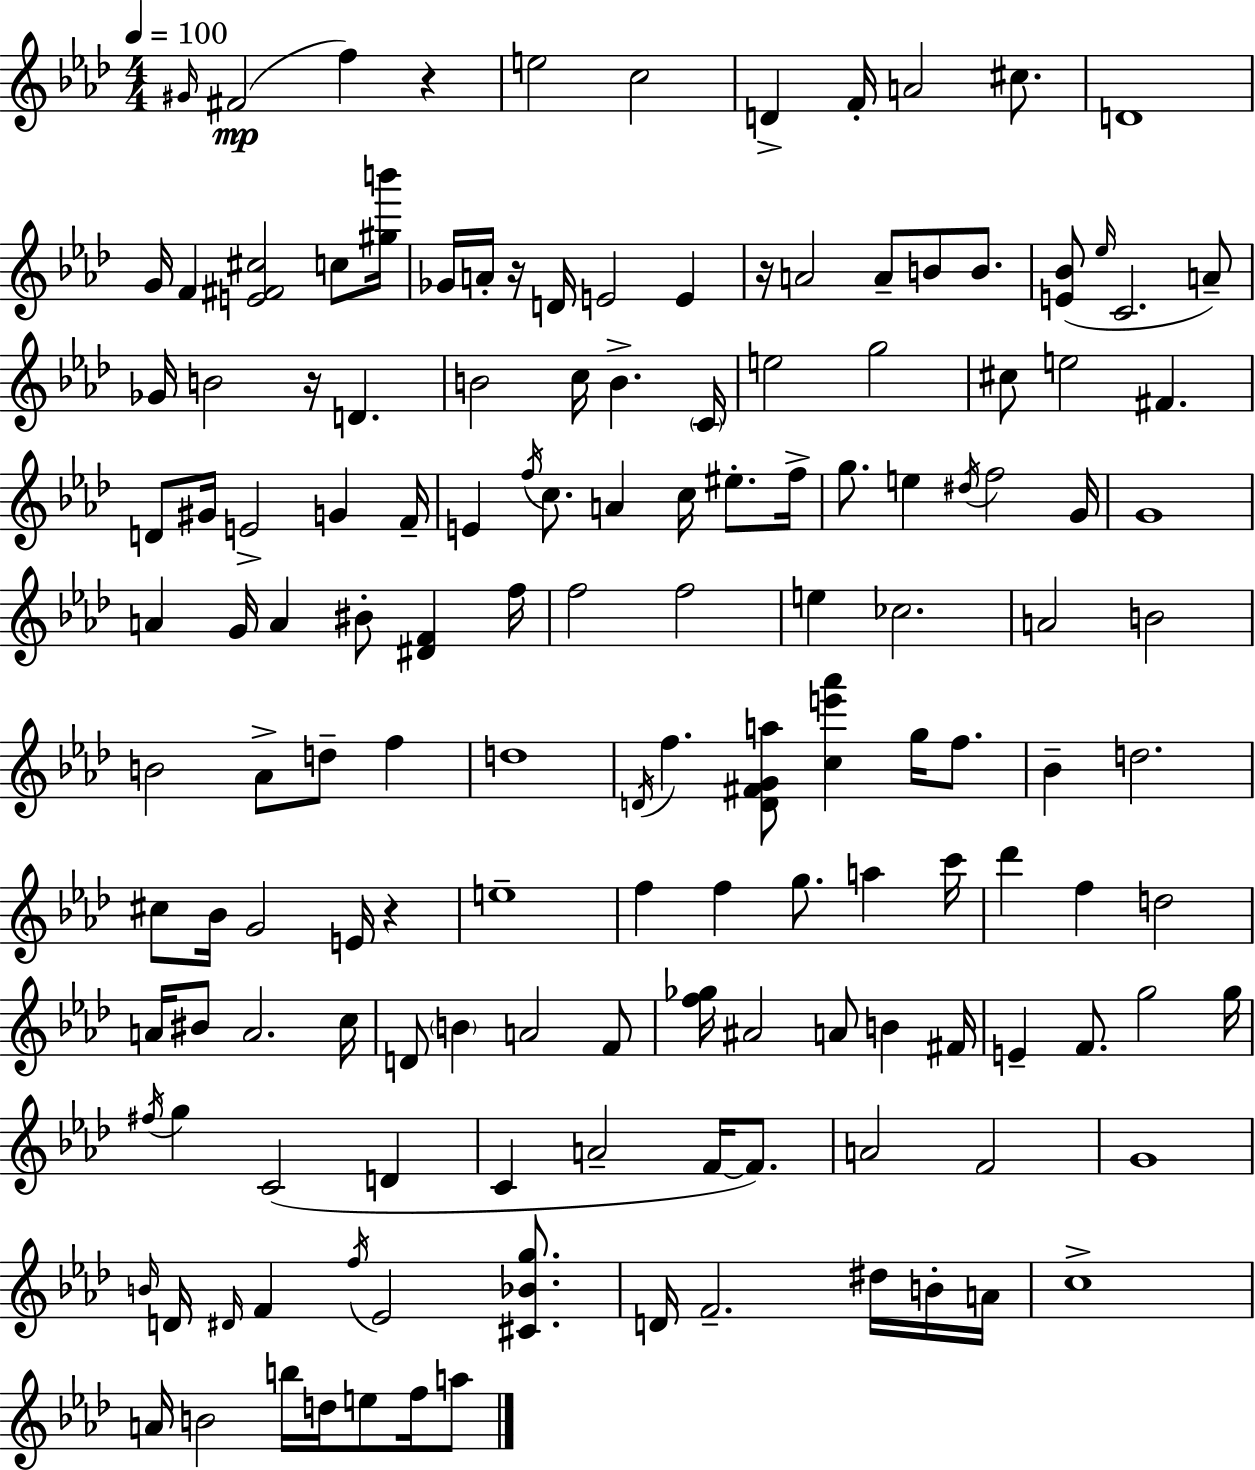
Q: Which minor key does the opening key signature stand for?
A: F minor